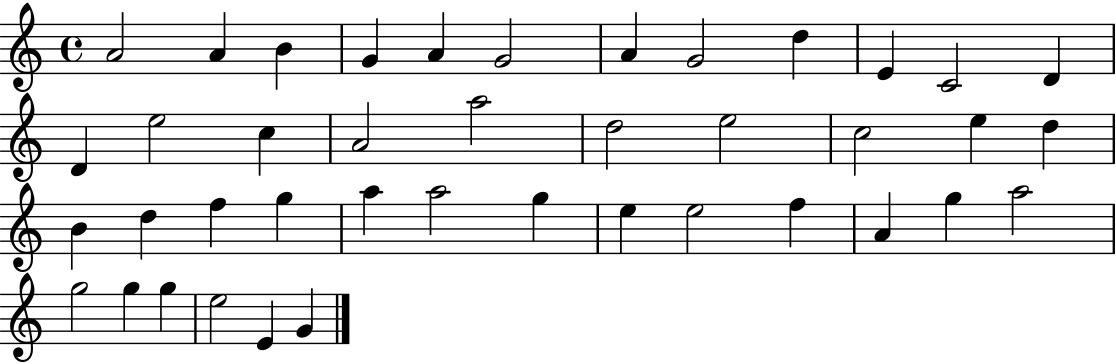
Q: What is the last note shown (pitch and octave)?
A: G4